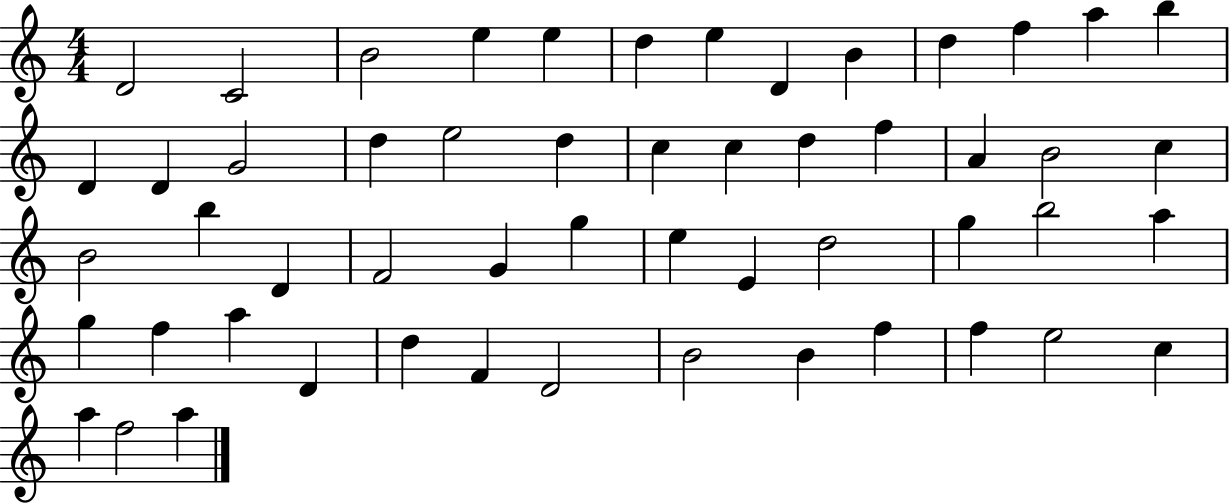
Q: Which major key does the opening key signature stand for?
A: C major